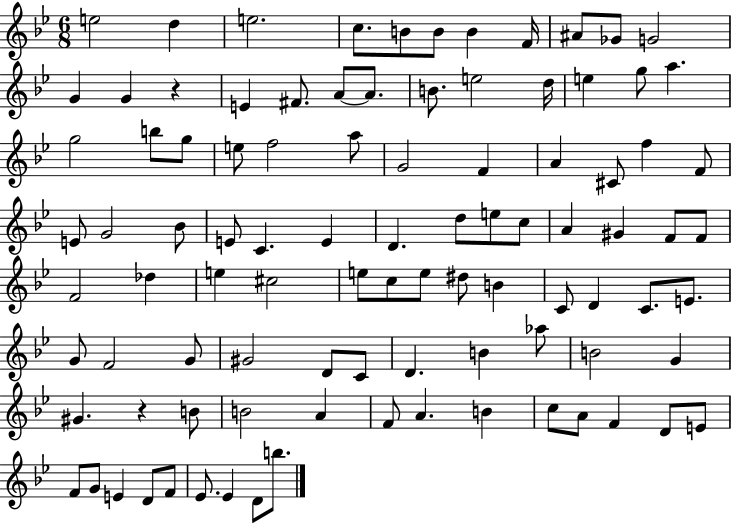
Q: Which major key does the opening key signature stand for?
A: Bb major